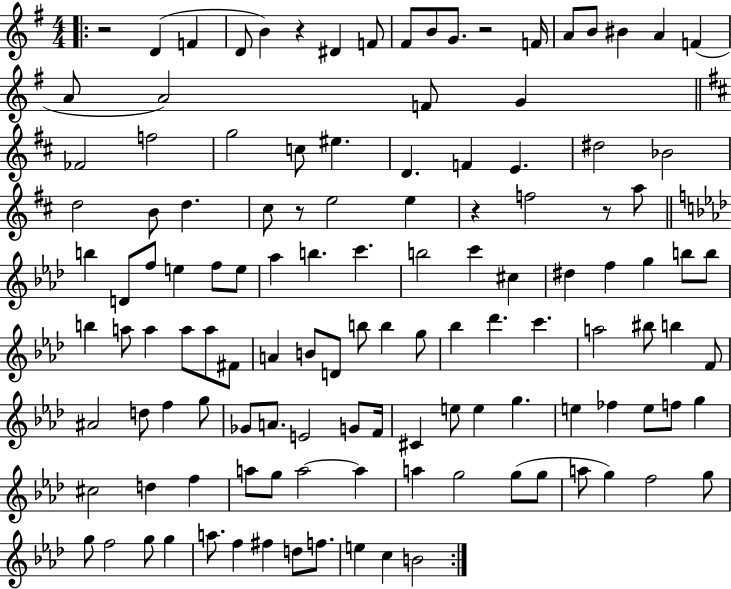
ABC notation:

X:1
T:
M:4/4
L:1/8
K:G
|: z4 (D2 =F2 | D B2) z2 ^D2 =F | F B G3/2 z4 =F/2 | A B ^B2 A2 (=F2 |
A A4) =F G2 ||
K:Bm
_F4 =f4 | g4 =c ^e3 | D3 =F2 E3 | ^d4 _B4 |
d4 B d3 | c z e4 e2 | z2 =f4 z a ||
K:Ab
=b2 =D f =e2 f =e | a2 =b3 c'3 | =b4 c'2 ^c2 | ^d2 f2 g2 =b =b |
=b2 =a =a2 =a =a ^F | =A2 =B =D =b =b2 g | b2 d'3 c'3 | =a4 ^b =b2 F |
^A4 =d f2 g | _G =A3/2 =E4 =G F/2 | ^C2 =e =e2 g3 | =e2 _f2 =e =f g2 |
^c4 =d2 f2 | =a g =a4- =a2 | =a2 g4 (g g | =a g2) f4 g |
g f4 g g2 | =a3/2 f2 ^f2 =d =f3/2 | =e2 c2 =B4 :|